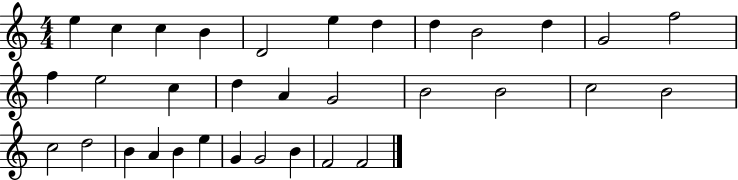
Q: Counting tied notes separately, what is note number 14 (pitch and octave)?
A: E5